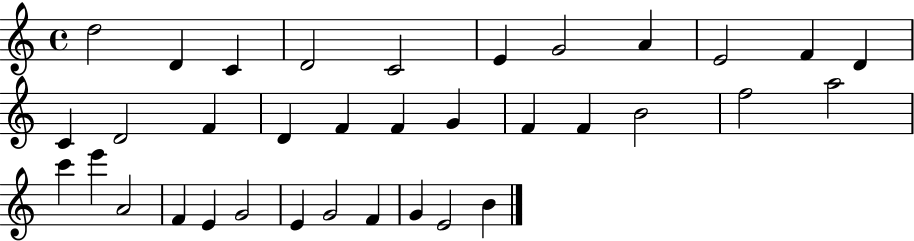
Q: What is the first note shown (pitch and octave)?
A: D5